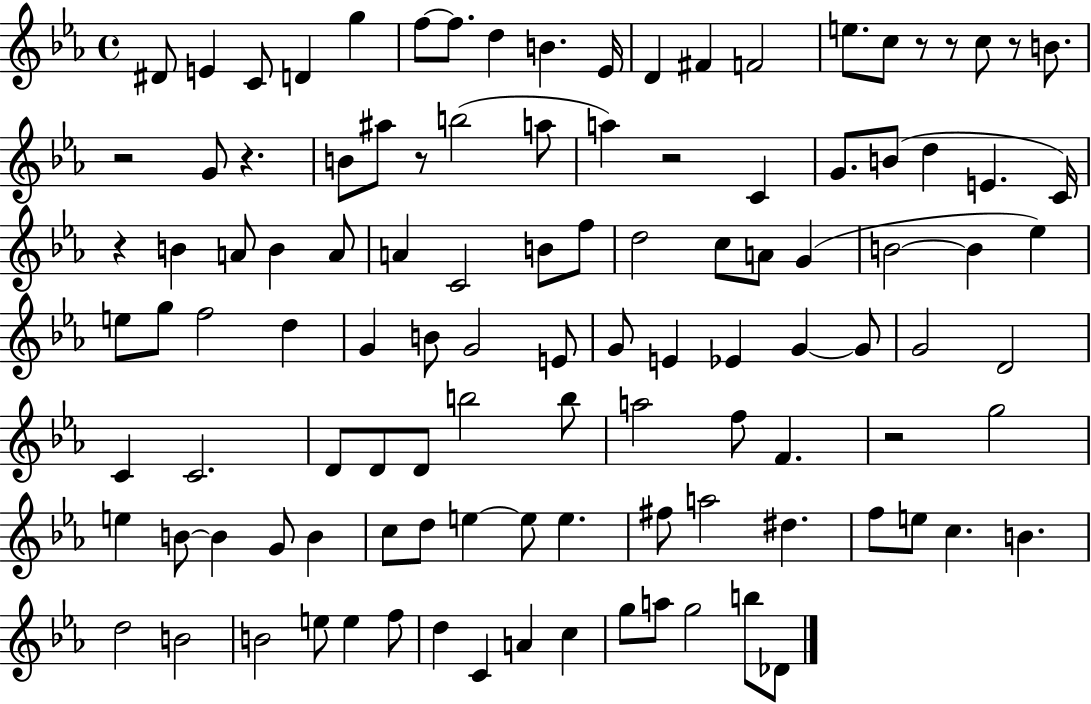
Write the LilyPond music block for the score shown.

{
  \clef treble
  \time 4/4
  \defaultTimeSignature
  \key ees \major
  dis'8 e'4 c'8 d'4 g''4 | f''8~ f''8. d''4 b'4. ees'16 | d'4 fis'4 f'2 | e''8. c''8 r8 r8 c''8 r8 b'8. | \break r2 g'8 r4. | b'8 ais''8 r8 b''2( a''8 | a''4) r2 c'4 | g'8. b'8( d''4 e'4. c'16) | \break r4 b'4 a'8 b'4 a'8 | a'4 c'2 b'8 f''8 | d''2 c''8 a'8 g'4( | b'2~ b'4 ees''4) | \break e''8 g''8 f''2 d''4 | g'4 b'8 g'2 e'8 | g'8 e'4 ees'4 g'4~ g'8 | g'2 d'2 | \break c'4 c'2. | d'8 d'8 d'8 b''2 b''8 | a''2 f''8 f'4. | r2 g''2 | \break e''4 b'8~ b'4 g'8 b'4 | c''8 d''8 e''4~ e''8 e''4. | fis''8 a''2 dis''4. | f''8 e''8 c''4. b'4. | \break d''2 b'2 | b'2 e''8 e''4 f''8 | d''4 c'4 a'4 c''4 | g''8 a''8 g''2 b''8 des'8 | \break \bar "|."
}